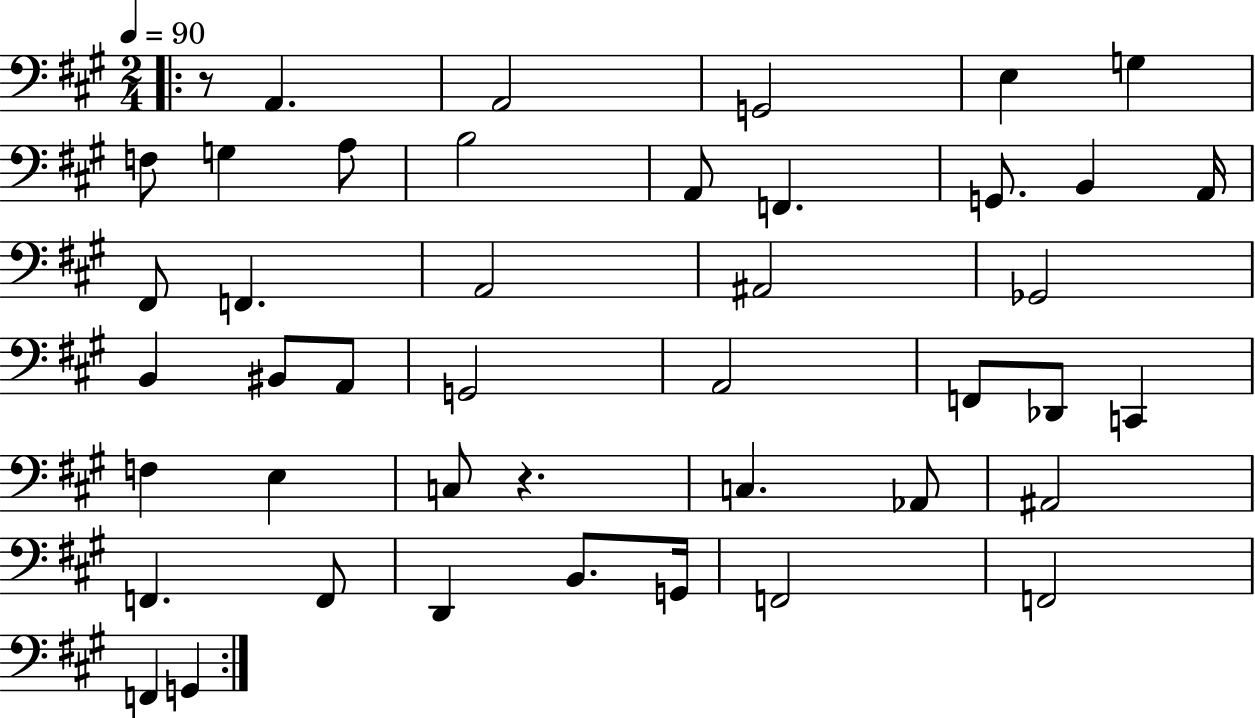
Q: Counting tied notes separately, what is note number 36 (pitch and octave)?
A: D2